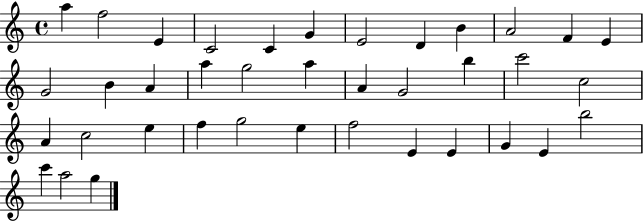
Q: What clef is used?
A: treble